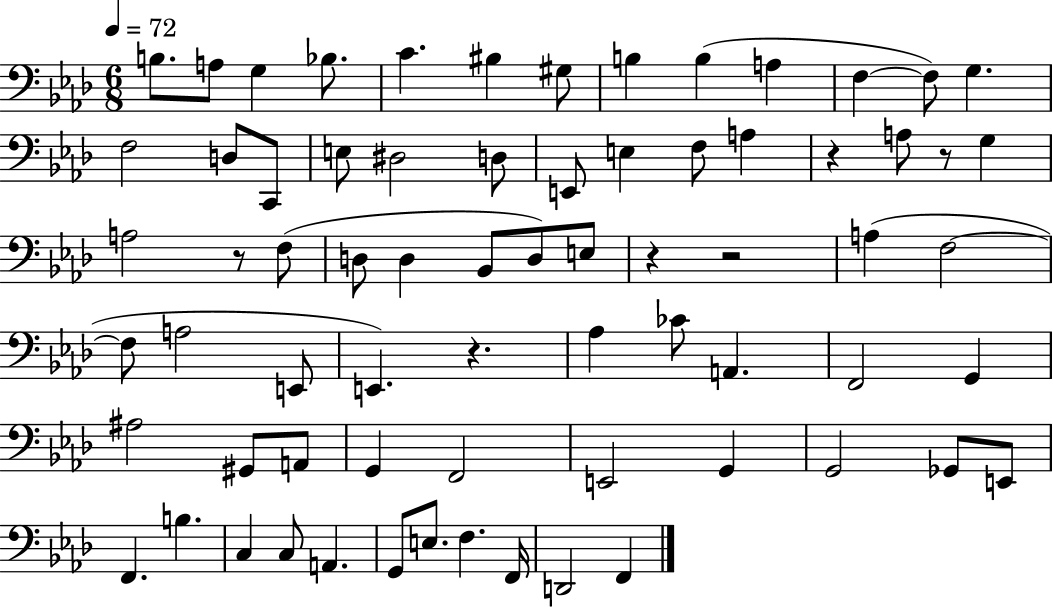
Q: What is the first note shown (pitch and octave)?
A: B3